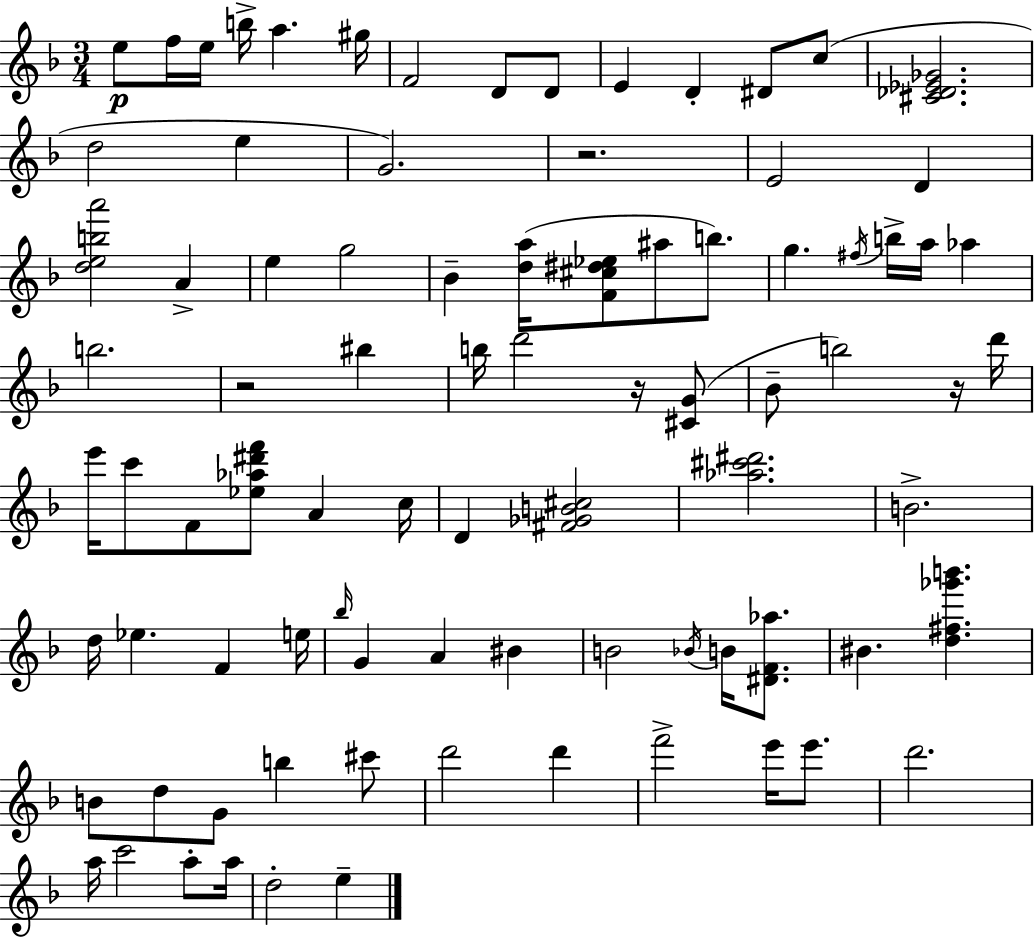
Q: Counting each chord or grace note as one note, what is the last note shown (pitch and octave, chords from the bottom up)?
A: E5